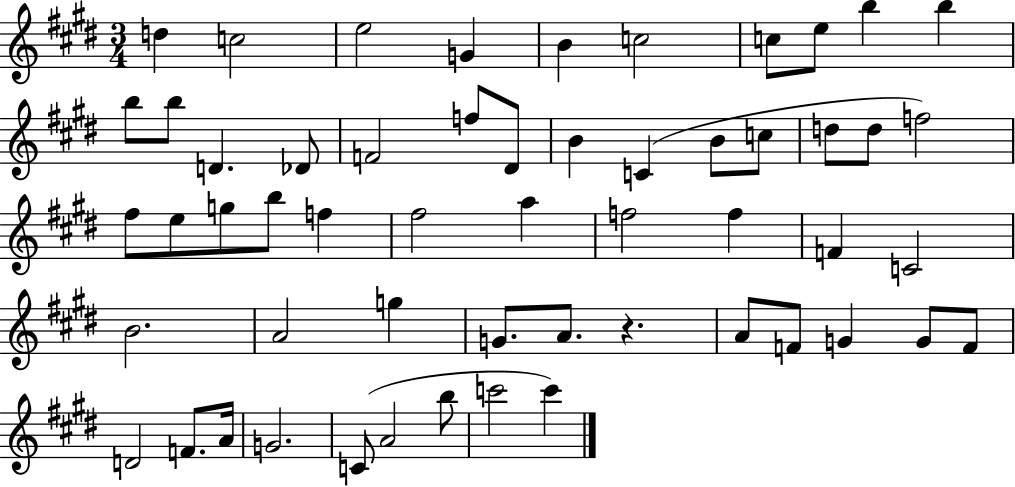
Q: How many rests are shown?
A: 1